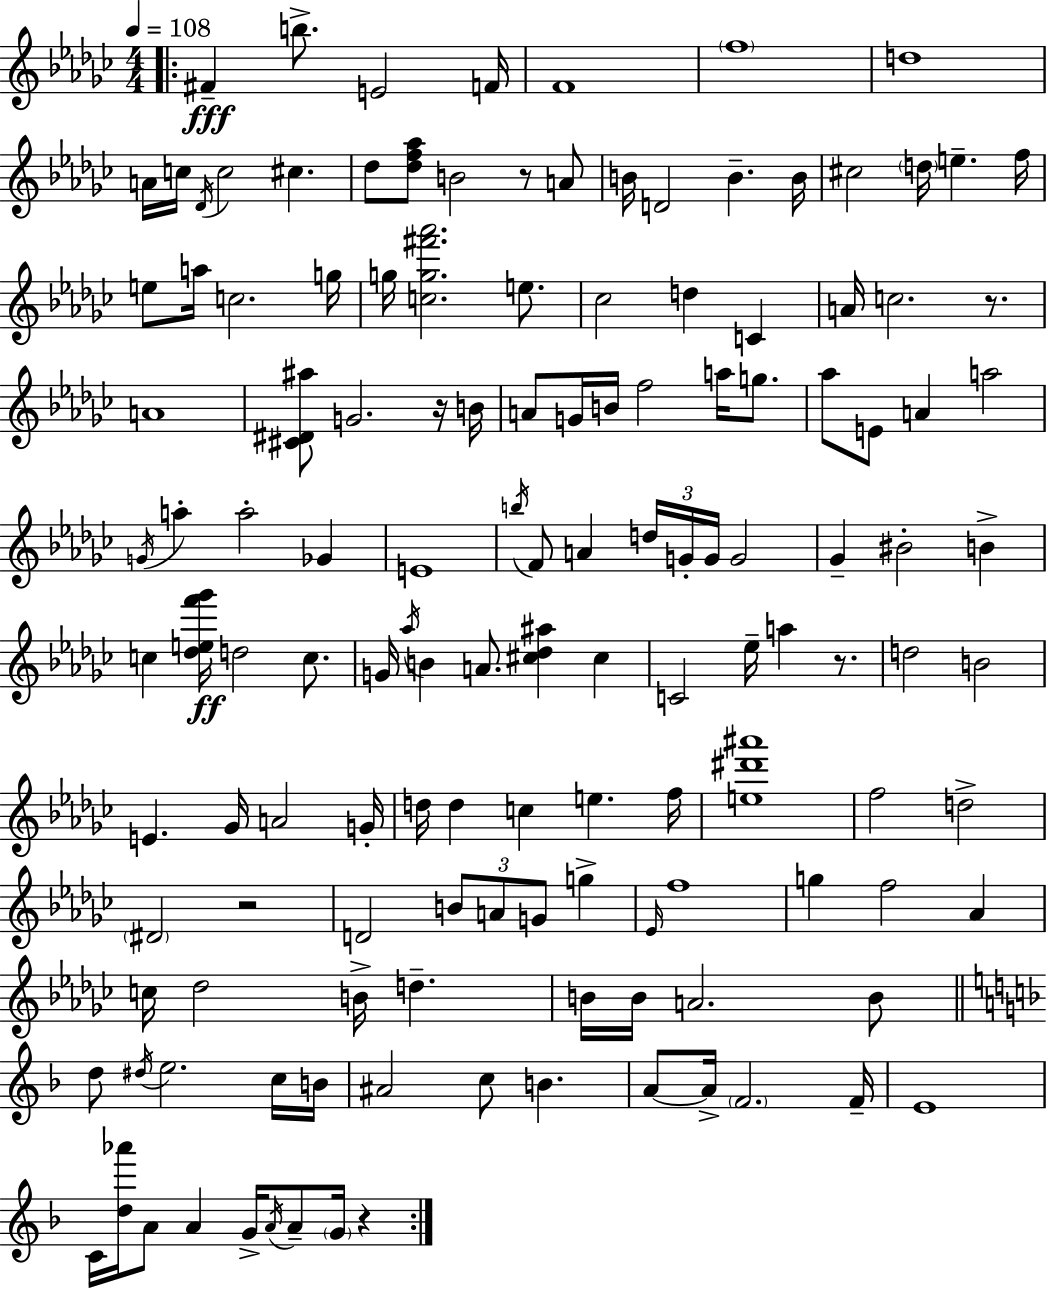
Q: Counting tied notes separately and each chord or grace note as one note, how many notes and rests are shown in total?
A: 138